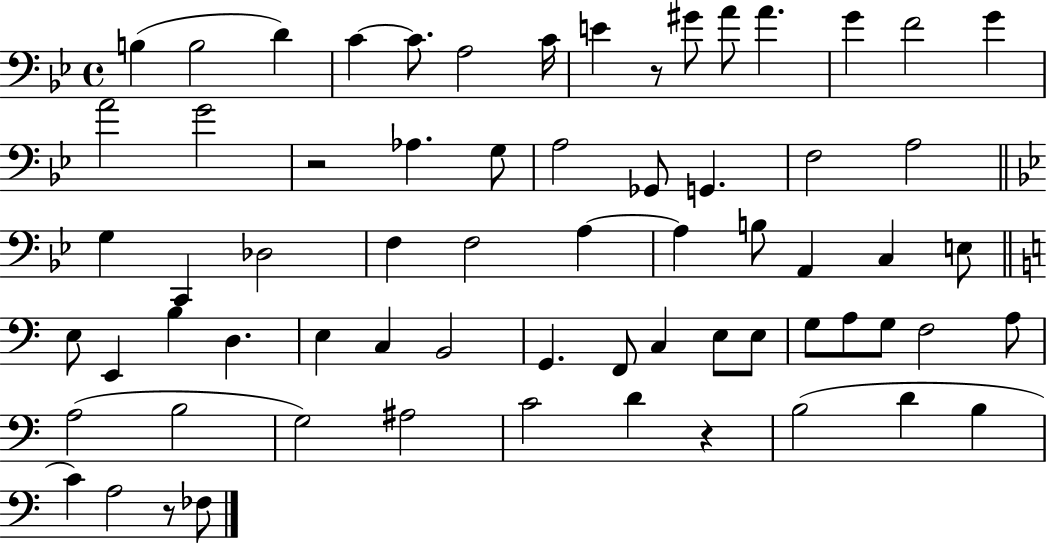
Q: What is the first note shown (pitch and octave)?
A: B3